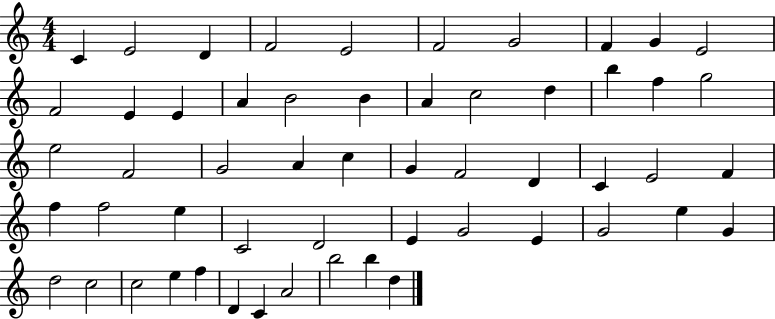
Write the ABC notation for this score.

X:1
T:
M:4/4
L:1/8
K:C
C2 E4 D2 | F4 E4 | F4 G4 | F2 G2 E4 |
F4 E2 E2 | A2 B4 B2 | A2 c4 d2 | b2 f2 g4 |
e4 F4 | G4 A2 c2 | G2 F4 D2 | C2 E4 F2 |
f2 f4 e2 | C4 D4 | E2 G4 E2 | G4 e2 G2 |
d4 c4 | c4 e2 f2 | D2 C2 A4 | b4 b2 d2 |]